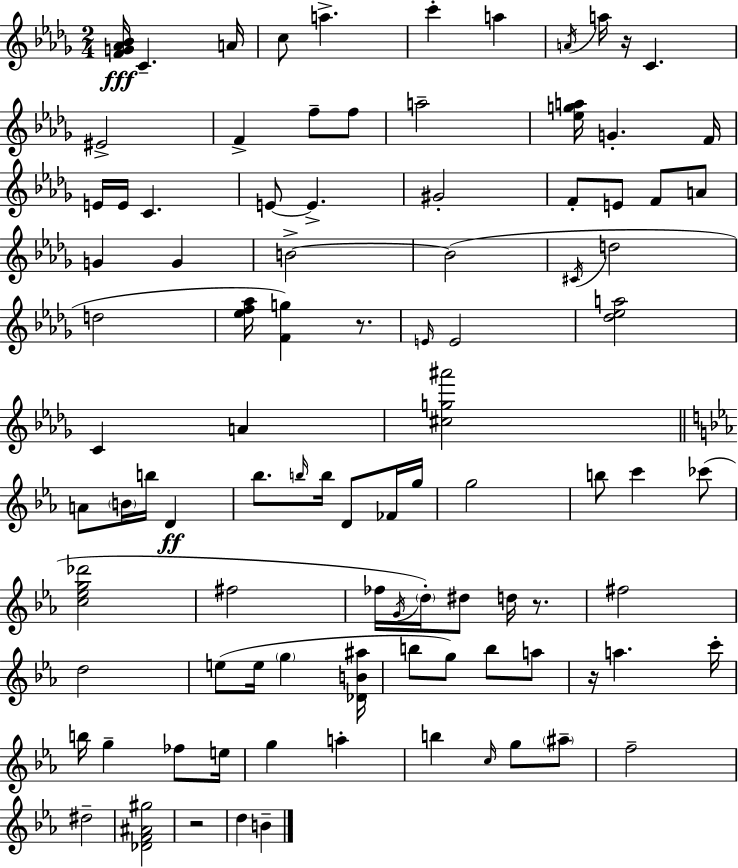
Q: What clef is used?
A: treble